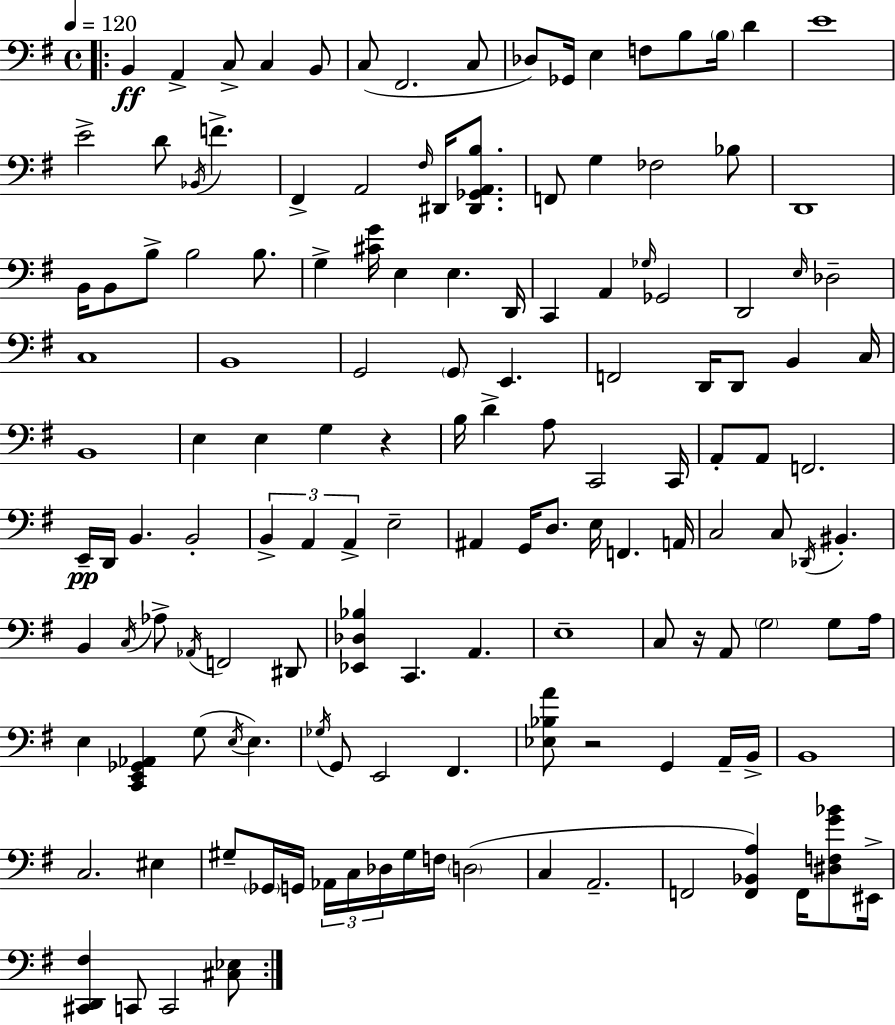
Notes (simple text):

B2/q A2/q C3/e C3/q B2/e C3/e F#2/h. C3/e Db3/e Gb2/s E3/q F3/e B3/e B3/s D4/q E4/w E4/h D4/e {Bb2/s} F4/q. F#2/q A2/h {F#3/s} D#2/s [D#2,Gb2,A2,B3]/e. F2/e G3/q Fb3/h Bb3/e D2/w B2/s B2/e B3/e B3/h B3/e. G3/q [C#4,G4]/s E3/q E3/q. D2/s C2/q A2/q {Gb3/s} Gb2/h D2/h {E3/s} Db3/h C3/w B2/w G2/h G2/e E2/q. F2/h D2/s D2/e B2/q C3/s B2/w E3/q E3/q G3/q R/q B3/s D4/q A3/e C2/h C2/s A2/e A2/e F2/h. E2/s D2/s B2/q. B2/h 3(B2/q A2/q A2/q) E3/h A#2/q G2/s D3/e. E3/s F2/q. A2/s C3/h C3/e {Db2/s} B#2/q. B2/q {C3/s} Ab3/e {Ab2/s} F2/h D#2/e [Eb2,Db3,Bb3]/q C2/q. A2/q. E3/w C3/e R/s A2/e G3/h G3/e A3/s E3/q [C2,E2,Gb2,Ab2]/q G3/e {E3/s} E3/q. {Gb3/s} G2/e E2/h F#2/q. [Eb3,Bb3,A4]/e R/h G2/q A2/s B2/s B2/w C3/h. E#3/q G#3/e Gb2/s G2/s 3(Ab2/s C3/s Db3/s) G#3/s F3/s D3/h C3/q A2/h. F2/h [F2,Bb2,A3]/q F2/s [D#3,F3,G4,Bb4]/e E#2/s [C#2,D2,F#3]/q C2/e C2/h [C#3,Eb3]/e